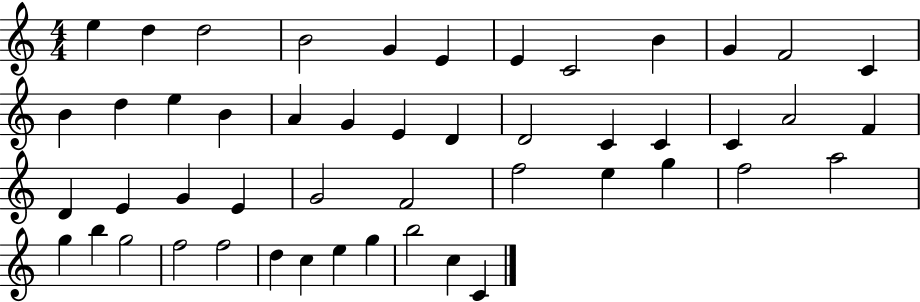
X:1
T:
M:4/4
L:1/8
K:C
e2 d2 d4 | B4 G2 E2 | E2 C4 B2 | G2 F4 C2 |
B2 d2 e2 B2 | A2 G2 E2 D2 | D4 C2 C2 | C2 A4 F2 |
D2 E2 G2 E2 | G4 F4 | f4 e2 g2 | f4 a4 |
g2 b2 g4 | f4 f4 | d2 c2 e2 g2 | b4 c2 C2 |]